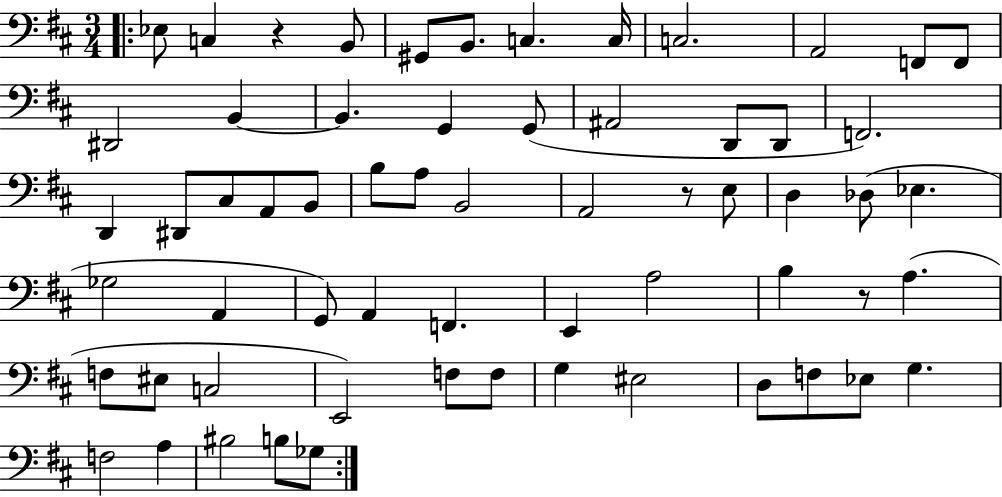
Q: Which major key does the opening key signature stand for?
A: D major